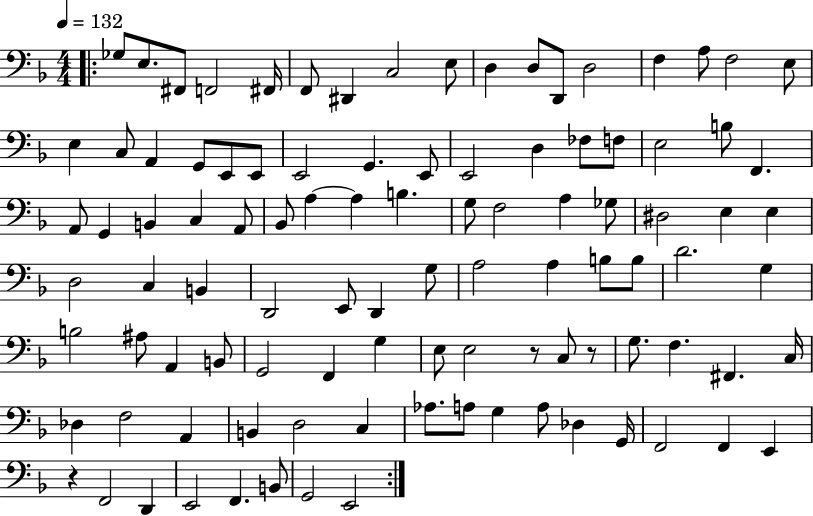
X:1
T:
M:4/4
L:1/8
Q:1/4=132
K:F clef=bass
|: _G, E,3/2 ^F,, =F,,4 ^F,,/2 | F,, ^D,,2 C,4 E, | D,2 D, D,, D,4 | F,2 A, F,4 E, |
E,2 C, A,,2 G,, E,, E,, | E,,4 G,,3 E,, | E,,4 D,2 _F, =F, | E,4 =B, F,,3 |
A,, G,,2 =B,,2 C,2 A,, | B,, A,2- A,2 =B,3 | G, F,4 A,2 _G, | ^D,4 E,2 E,2 |
D,4 C,2 =B,,2 | D,,4 E,, D,,2 G, | A,4 A,2 =B, =B, | D6 G,2 |
=B,4 ^A, =A,,2 =B,, | G,,4 F,,2 G,2 | E, E,4 z C, z | G,3/2 F,3 ^F,,3 C,/2 |
_D,2 F,4 A,,2 | =B,,2 D,4 C,2 | _A,3/2 =A, G,2 =A, _D,2 G,,/2 | F,,4 F,,2 E,,2 |
z2 F,,4 D,,2 | E,,4 F,,3 =B,, | G,,4 E,,4 :|